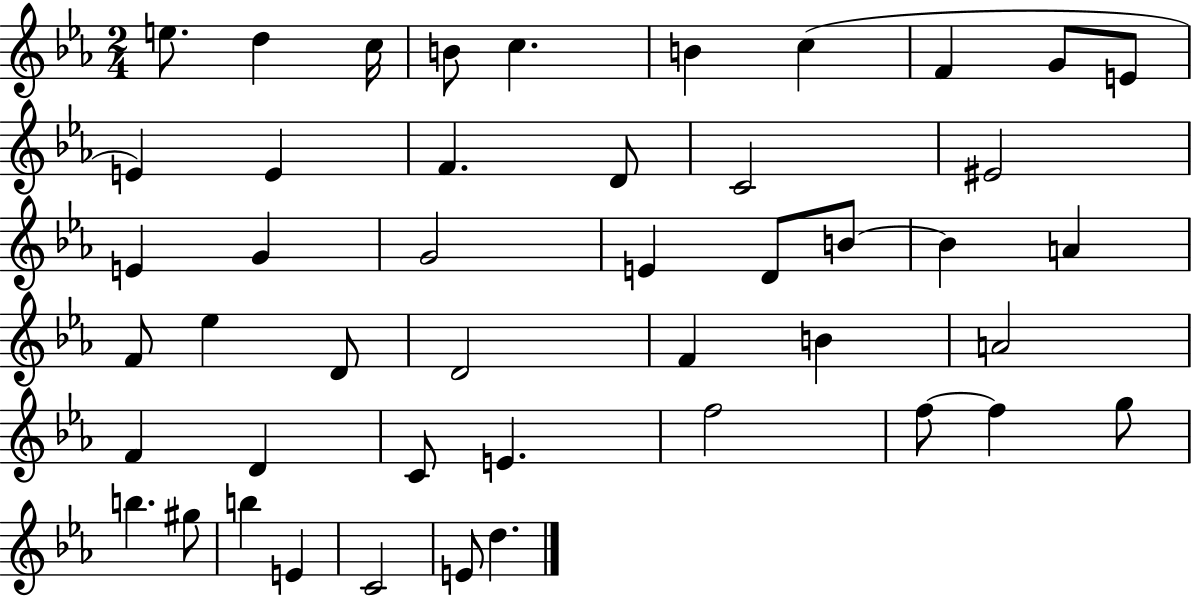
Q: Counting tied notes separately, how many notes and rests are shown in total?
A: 46